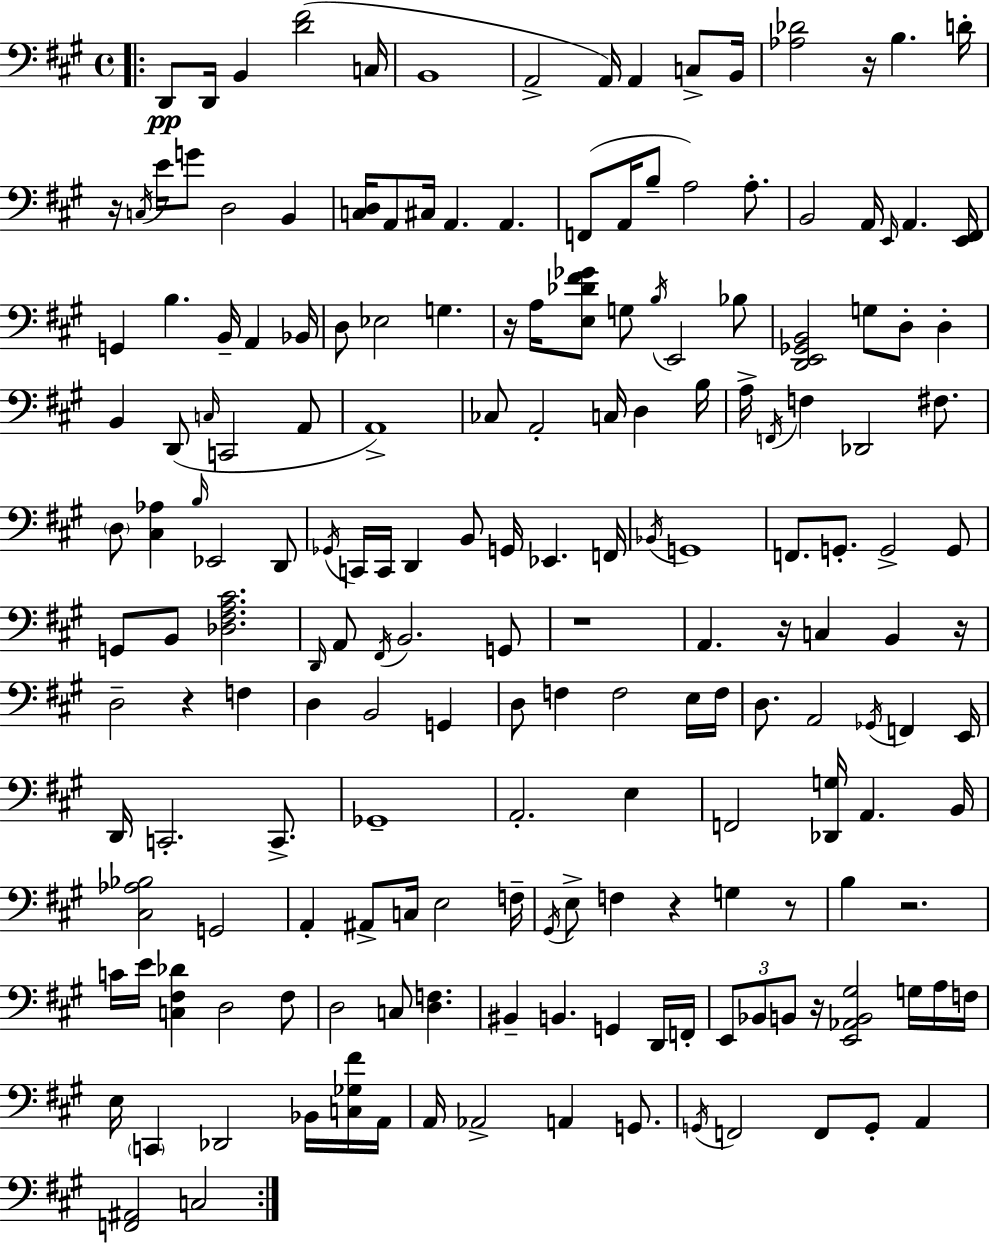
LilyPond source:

{
  \clef bass
  \time 4/4
  \defaultTimeSignature
  \key a \major
  \repeat volta 2 { \bar ".|:" d,8\pp d,16 b,4 <d' fis'>2( c16 | b,1 | a,2-> a,16) a,4 c8-> b,16 | <aes des'>2 r16 b4. d'16-. | \break r16 \acciaccatura { c16 } e'16 g'8 d2 b,4 | <c d>16 a,8 cis16 a,4. a,4. | f,8( a,16 b8-- a2) a8.-. | b,2 a,16 \grace { e,16 } a,4. <e, fis,>16 | \break g,4 b4. b,16-- a,4 bes,16 | d8 ees2 g4. | r16 a16 <e des' fis' ges'>8 g8 \acciaccatura { b16 } e,2 bes8 | <d, e, ges, b,>2 g8 d8-. d4-. | \break b,4 d,8( \grace { c16 } c,2 a,8 | a,1->) | ces8 a,2-. c16 d4 b16 | a16-> \acciaccatura { f,16 } f4 des,2 fis8. | \break \parenthesize d8 <cis aes>4 \grace { b16 } ees,2 d,8 | \acciaccatura { ges,16 } c,16 c,16 d,4 b,8 g,16 ees,4. f,16 | \acciaccatura { bes,16 } g,1 | f,8. g,8.-. g,2-> g,8 | \break g,8 b,8 <des fis a cis'>2. | \grace { d,16 } a,8 \acciaccatura { fis,16 } b,2. g,8 | r1 | a,4. r16 c4 b,4 r16 | \break d2-- r4 f4 | d4 b,2 g,4 | d8 f4 f2 e16 f16 | d8. a,2 \acciaccatura { ges,16 } f,4 e,16 | \break d,16 c,2.-. c,8.-> | ges,1-- | a,2.-. e4 | f,2 <des, g>16 a,4. b,16 | \break <cis aes bes>2 g,2 | a,4-. ais,8-> c16 e2 f16-- | \acciaccatura { gis,16 } e8-> f4 r4 g4 r8 | b4 r2. | \break c'16 e'16 <c fis des'>4 d2 fis8 | d2 c8 <d f>4. | bis,4-- b,4. g,4 d,16 f,16-. | \tuplet 3/2 { e,8 bes,8 b,8 } r16 <e, aes, b, gis>2 g16 a16 f16 | \break e16 \parenthesize c,4 des,2 bes,16 <c ges fis'>16 a,16 | a,16 aes,2-> a,4 g,8. | \acciaccatura { g,16 } f,2 f,8 g,8-. a,4 | <f, ais,>2 c2 | \break }
}